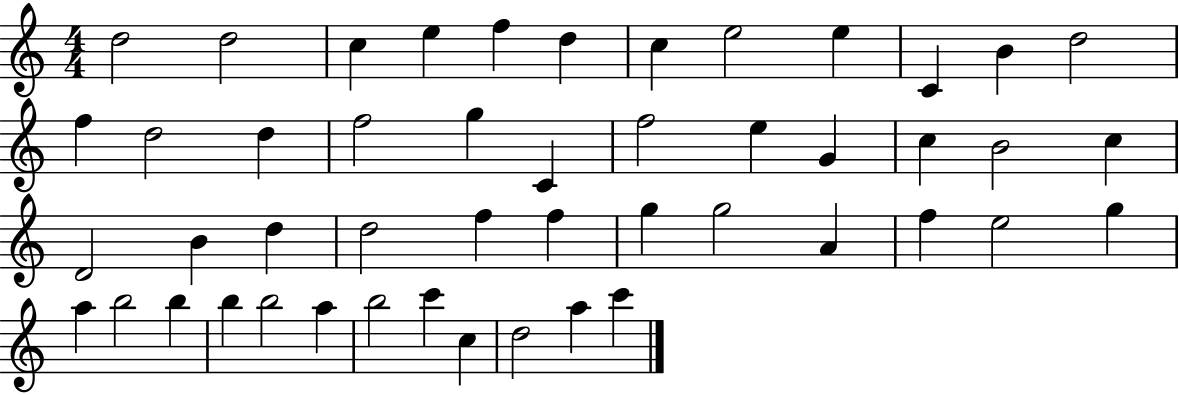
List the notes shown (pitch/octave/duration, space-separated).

D5/h D5/h C5/q E5/q F5/q D5/q C5/q E5/h E5/q C4/q B4/q D5/h F5/q D5/h D5/q F5/h G5/q C4/q F5/h E5/q G4/q C5/q B4/h C5/q D4/h B4/q D5/q D5/h F5/q F5/q G5/q G5/h A4/q F5/q E5/h G5/q A5/q B5/h B5/q B5/q B5/h A5/q B5/h C6/q C5/q D5/h A5/q C6/q